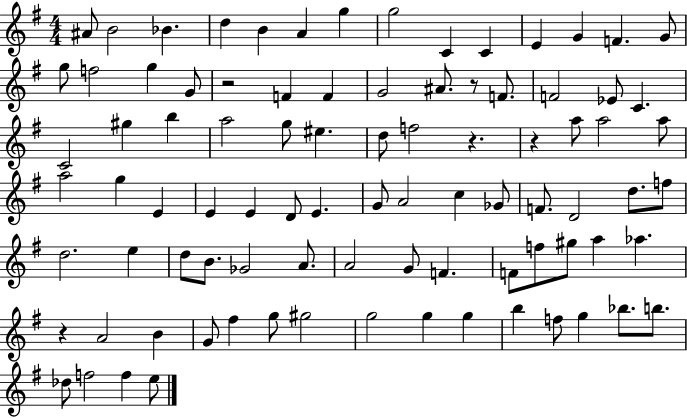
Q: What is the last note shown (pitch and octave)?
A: E5